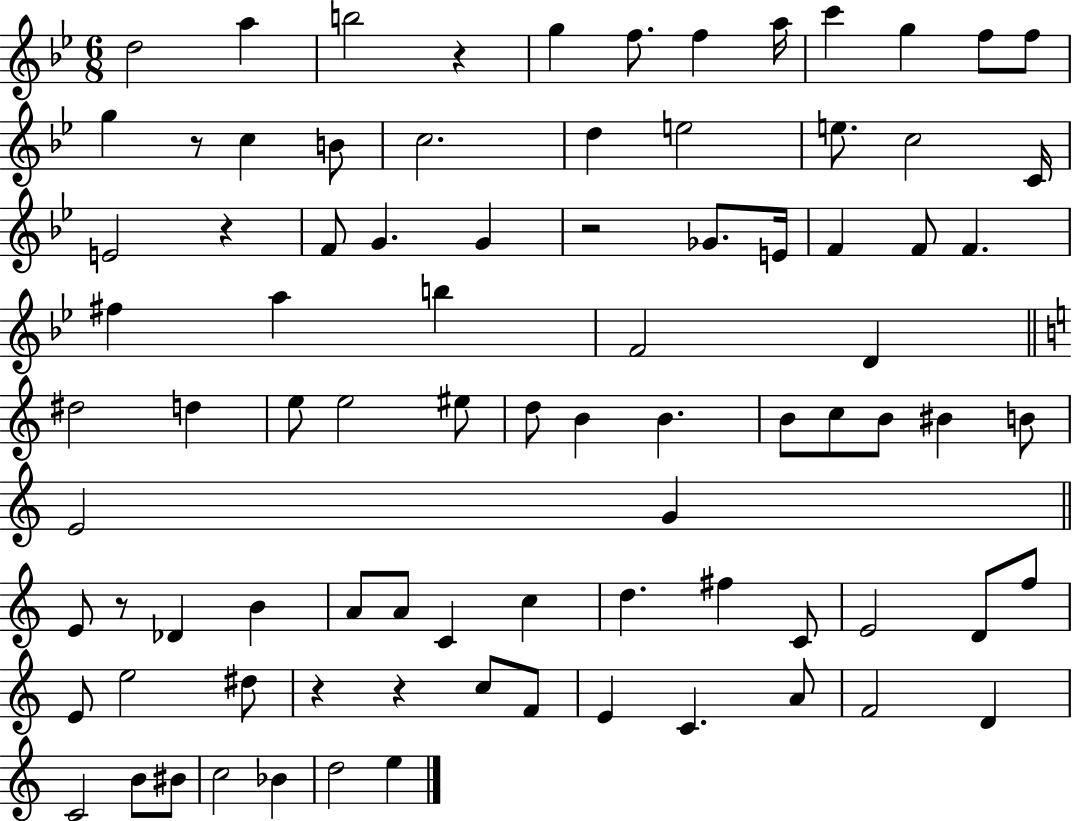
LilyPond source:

{
  \clef treble
  \numericTimeSignature
  \time 6/8
  \key bes \major
  d''2 a''4 | b''2 r4 | g''4 f''8. f''4 a''16 | c'''4 g''4 f''8 f''8 | \break g''4 r8 c''4 b'8 | c''2. | d''4 e''2 | e''8. c''2 c'16 | \break e'2 r4 | f'8 g'4. g'4 | r2 ges'8. e'16 | f'4 f'8 f'4. | \break fis''4 a''4 b''4 | f'2 d'4 | \bar "||" \break \key c \major dis''2 d''4 | e''8 e''2 eis''8 | d''8 b'4 b'4. | b'8 c''8 b'8 bis'4 b'8 | \break e'2 g'4 | \bar "||" \break \key a \minor e'8 r8 des'4 b'4 | a'8 a'8 c'4 c''4 | d''4. fis''4 c'8 | e'2 d'8 f''8 | \break e'8 e''2 dis''8 | r4 r4 c''8 f'8 | e'4 c'4. a'8 | f'2 d'4 | \break c'2 b'8 bis'8 | c''2 bes'4 | d''2 e''4 | \bar "|."
}